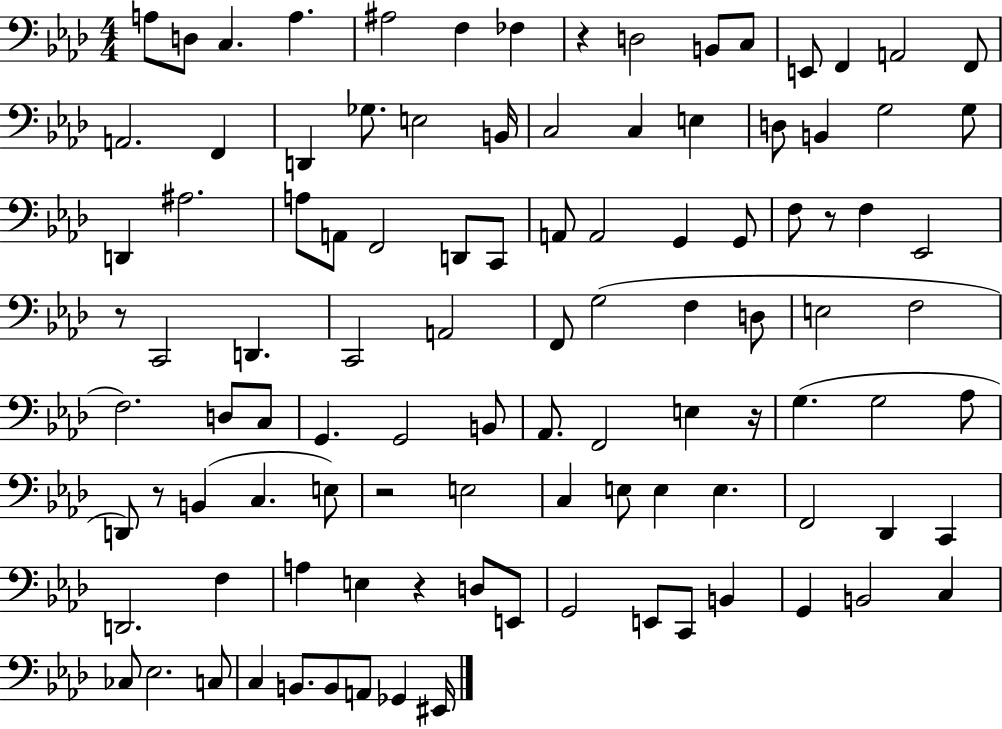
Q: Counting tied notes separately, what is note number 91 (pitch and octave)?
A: C3